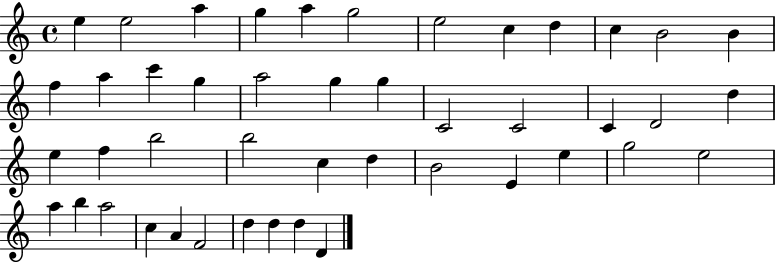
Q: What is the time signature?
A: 4/4